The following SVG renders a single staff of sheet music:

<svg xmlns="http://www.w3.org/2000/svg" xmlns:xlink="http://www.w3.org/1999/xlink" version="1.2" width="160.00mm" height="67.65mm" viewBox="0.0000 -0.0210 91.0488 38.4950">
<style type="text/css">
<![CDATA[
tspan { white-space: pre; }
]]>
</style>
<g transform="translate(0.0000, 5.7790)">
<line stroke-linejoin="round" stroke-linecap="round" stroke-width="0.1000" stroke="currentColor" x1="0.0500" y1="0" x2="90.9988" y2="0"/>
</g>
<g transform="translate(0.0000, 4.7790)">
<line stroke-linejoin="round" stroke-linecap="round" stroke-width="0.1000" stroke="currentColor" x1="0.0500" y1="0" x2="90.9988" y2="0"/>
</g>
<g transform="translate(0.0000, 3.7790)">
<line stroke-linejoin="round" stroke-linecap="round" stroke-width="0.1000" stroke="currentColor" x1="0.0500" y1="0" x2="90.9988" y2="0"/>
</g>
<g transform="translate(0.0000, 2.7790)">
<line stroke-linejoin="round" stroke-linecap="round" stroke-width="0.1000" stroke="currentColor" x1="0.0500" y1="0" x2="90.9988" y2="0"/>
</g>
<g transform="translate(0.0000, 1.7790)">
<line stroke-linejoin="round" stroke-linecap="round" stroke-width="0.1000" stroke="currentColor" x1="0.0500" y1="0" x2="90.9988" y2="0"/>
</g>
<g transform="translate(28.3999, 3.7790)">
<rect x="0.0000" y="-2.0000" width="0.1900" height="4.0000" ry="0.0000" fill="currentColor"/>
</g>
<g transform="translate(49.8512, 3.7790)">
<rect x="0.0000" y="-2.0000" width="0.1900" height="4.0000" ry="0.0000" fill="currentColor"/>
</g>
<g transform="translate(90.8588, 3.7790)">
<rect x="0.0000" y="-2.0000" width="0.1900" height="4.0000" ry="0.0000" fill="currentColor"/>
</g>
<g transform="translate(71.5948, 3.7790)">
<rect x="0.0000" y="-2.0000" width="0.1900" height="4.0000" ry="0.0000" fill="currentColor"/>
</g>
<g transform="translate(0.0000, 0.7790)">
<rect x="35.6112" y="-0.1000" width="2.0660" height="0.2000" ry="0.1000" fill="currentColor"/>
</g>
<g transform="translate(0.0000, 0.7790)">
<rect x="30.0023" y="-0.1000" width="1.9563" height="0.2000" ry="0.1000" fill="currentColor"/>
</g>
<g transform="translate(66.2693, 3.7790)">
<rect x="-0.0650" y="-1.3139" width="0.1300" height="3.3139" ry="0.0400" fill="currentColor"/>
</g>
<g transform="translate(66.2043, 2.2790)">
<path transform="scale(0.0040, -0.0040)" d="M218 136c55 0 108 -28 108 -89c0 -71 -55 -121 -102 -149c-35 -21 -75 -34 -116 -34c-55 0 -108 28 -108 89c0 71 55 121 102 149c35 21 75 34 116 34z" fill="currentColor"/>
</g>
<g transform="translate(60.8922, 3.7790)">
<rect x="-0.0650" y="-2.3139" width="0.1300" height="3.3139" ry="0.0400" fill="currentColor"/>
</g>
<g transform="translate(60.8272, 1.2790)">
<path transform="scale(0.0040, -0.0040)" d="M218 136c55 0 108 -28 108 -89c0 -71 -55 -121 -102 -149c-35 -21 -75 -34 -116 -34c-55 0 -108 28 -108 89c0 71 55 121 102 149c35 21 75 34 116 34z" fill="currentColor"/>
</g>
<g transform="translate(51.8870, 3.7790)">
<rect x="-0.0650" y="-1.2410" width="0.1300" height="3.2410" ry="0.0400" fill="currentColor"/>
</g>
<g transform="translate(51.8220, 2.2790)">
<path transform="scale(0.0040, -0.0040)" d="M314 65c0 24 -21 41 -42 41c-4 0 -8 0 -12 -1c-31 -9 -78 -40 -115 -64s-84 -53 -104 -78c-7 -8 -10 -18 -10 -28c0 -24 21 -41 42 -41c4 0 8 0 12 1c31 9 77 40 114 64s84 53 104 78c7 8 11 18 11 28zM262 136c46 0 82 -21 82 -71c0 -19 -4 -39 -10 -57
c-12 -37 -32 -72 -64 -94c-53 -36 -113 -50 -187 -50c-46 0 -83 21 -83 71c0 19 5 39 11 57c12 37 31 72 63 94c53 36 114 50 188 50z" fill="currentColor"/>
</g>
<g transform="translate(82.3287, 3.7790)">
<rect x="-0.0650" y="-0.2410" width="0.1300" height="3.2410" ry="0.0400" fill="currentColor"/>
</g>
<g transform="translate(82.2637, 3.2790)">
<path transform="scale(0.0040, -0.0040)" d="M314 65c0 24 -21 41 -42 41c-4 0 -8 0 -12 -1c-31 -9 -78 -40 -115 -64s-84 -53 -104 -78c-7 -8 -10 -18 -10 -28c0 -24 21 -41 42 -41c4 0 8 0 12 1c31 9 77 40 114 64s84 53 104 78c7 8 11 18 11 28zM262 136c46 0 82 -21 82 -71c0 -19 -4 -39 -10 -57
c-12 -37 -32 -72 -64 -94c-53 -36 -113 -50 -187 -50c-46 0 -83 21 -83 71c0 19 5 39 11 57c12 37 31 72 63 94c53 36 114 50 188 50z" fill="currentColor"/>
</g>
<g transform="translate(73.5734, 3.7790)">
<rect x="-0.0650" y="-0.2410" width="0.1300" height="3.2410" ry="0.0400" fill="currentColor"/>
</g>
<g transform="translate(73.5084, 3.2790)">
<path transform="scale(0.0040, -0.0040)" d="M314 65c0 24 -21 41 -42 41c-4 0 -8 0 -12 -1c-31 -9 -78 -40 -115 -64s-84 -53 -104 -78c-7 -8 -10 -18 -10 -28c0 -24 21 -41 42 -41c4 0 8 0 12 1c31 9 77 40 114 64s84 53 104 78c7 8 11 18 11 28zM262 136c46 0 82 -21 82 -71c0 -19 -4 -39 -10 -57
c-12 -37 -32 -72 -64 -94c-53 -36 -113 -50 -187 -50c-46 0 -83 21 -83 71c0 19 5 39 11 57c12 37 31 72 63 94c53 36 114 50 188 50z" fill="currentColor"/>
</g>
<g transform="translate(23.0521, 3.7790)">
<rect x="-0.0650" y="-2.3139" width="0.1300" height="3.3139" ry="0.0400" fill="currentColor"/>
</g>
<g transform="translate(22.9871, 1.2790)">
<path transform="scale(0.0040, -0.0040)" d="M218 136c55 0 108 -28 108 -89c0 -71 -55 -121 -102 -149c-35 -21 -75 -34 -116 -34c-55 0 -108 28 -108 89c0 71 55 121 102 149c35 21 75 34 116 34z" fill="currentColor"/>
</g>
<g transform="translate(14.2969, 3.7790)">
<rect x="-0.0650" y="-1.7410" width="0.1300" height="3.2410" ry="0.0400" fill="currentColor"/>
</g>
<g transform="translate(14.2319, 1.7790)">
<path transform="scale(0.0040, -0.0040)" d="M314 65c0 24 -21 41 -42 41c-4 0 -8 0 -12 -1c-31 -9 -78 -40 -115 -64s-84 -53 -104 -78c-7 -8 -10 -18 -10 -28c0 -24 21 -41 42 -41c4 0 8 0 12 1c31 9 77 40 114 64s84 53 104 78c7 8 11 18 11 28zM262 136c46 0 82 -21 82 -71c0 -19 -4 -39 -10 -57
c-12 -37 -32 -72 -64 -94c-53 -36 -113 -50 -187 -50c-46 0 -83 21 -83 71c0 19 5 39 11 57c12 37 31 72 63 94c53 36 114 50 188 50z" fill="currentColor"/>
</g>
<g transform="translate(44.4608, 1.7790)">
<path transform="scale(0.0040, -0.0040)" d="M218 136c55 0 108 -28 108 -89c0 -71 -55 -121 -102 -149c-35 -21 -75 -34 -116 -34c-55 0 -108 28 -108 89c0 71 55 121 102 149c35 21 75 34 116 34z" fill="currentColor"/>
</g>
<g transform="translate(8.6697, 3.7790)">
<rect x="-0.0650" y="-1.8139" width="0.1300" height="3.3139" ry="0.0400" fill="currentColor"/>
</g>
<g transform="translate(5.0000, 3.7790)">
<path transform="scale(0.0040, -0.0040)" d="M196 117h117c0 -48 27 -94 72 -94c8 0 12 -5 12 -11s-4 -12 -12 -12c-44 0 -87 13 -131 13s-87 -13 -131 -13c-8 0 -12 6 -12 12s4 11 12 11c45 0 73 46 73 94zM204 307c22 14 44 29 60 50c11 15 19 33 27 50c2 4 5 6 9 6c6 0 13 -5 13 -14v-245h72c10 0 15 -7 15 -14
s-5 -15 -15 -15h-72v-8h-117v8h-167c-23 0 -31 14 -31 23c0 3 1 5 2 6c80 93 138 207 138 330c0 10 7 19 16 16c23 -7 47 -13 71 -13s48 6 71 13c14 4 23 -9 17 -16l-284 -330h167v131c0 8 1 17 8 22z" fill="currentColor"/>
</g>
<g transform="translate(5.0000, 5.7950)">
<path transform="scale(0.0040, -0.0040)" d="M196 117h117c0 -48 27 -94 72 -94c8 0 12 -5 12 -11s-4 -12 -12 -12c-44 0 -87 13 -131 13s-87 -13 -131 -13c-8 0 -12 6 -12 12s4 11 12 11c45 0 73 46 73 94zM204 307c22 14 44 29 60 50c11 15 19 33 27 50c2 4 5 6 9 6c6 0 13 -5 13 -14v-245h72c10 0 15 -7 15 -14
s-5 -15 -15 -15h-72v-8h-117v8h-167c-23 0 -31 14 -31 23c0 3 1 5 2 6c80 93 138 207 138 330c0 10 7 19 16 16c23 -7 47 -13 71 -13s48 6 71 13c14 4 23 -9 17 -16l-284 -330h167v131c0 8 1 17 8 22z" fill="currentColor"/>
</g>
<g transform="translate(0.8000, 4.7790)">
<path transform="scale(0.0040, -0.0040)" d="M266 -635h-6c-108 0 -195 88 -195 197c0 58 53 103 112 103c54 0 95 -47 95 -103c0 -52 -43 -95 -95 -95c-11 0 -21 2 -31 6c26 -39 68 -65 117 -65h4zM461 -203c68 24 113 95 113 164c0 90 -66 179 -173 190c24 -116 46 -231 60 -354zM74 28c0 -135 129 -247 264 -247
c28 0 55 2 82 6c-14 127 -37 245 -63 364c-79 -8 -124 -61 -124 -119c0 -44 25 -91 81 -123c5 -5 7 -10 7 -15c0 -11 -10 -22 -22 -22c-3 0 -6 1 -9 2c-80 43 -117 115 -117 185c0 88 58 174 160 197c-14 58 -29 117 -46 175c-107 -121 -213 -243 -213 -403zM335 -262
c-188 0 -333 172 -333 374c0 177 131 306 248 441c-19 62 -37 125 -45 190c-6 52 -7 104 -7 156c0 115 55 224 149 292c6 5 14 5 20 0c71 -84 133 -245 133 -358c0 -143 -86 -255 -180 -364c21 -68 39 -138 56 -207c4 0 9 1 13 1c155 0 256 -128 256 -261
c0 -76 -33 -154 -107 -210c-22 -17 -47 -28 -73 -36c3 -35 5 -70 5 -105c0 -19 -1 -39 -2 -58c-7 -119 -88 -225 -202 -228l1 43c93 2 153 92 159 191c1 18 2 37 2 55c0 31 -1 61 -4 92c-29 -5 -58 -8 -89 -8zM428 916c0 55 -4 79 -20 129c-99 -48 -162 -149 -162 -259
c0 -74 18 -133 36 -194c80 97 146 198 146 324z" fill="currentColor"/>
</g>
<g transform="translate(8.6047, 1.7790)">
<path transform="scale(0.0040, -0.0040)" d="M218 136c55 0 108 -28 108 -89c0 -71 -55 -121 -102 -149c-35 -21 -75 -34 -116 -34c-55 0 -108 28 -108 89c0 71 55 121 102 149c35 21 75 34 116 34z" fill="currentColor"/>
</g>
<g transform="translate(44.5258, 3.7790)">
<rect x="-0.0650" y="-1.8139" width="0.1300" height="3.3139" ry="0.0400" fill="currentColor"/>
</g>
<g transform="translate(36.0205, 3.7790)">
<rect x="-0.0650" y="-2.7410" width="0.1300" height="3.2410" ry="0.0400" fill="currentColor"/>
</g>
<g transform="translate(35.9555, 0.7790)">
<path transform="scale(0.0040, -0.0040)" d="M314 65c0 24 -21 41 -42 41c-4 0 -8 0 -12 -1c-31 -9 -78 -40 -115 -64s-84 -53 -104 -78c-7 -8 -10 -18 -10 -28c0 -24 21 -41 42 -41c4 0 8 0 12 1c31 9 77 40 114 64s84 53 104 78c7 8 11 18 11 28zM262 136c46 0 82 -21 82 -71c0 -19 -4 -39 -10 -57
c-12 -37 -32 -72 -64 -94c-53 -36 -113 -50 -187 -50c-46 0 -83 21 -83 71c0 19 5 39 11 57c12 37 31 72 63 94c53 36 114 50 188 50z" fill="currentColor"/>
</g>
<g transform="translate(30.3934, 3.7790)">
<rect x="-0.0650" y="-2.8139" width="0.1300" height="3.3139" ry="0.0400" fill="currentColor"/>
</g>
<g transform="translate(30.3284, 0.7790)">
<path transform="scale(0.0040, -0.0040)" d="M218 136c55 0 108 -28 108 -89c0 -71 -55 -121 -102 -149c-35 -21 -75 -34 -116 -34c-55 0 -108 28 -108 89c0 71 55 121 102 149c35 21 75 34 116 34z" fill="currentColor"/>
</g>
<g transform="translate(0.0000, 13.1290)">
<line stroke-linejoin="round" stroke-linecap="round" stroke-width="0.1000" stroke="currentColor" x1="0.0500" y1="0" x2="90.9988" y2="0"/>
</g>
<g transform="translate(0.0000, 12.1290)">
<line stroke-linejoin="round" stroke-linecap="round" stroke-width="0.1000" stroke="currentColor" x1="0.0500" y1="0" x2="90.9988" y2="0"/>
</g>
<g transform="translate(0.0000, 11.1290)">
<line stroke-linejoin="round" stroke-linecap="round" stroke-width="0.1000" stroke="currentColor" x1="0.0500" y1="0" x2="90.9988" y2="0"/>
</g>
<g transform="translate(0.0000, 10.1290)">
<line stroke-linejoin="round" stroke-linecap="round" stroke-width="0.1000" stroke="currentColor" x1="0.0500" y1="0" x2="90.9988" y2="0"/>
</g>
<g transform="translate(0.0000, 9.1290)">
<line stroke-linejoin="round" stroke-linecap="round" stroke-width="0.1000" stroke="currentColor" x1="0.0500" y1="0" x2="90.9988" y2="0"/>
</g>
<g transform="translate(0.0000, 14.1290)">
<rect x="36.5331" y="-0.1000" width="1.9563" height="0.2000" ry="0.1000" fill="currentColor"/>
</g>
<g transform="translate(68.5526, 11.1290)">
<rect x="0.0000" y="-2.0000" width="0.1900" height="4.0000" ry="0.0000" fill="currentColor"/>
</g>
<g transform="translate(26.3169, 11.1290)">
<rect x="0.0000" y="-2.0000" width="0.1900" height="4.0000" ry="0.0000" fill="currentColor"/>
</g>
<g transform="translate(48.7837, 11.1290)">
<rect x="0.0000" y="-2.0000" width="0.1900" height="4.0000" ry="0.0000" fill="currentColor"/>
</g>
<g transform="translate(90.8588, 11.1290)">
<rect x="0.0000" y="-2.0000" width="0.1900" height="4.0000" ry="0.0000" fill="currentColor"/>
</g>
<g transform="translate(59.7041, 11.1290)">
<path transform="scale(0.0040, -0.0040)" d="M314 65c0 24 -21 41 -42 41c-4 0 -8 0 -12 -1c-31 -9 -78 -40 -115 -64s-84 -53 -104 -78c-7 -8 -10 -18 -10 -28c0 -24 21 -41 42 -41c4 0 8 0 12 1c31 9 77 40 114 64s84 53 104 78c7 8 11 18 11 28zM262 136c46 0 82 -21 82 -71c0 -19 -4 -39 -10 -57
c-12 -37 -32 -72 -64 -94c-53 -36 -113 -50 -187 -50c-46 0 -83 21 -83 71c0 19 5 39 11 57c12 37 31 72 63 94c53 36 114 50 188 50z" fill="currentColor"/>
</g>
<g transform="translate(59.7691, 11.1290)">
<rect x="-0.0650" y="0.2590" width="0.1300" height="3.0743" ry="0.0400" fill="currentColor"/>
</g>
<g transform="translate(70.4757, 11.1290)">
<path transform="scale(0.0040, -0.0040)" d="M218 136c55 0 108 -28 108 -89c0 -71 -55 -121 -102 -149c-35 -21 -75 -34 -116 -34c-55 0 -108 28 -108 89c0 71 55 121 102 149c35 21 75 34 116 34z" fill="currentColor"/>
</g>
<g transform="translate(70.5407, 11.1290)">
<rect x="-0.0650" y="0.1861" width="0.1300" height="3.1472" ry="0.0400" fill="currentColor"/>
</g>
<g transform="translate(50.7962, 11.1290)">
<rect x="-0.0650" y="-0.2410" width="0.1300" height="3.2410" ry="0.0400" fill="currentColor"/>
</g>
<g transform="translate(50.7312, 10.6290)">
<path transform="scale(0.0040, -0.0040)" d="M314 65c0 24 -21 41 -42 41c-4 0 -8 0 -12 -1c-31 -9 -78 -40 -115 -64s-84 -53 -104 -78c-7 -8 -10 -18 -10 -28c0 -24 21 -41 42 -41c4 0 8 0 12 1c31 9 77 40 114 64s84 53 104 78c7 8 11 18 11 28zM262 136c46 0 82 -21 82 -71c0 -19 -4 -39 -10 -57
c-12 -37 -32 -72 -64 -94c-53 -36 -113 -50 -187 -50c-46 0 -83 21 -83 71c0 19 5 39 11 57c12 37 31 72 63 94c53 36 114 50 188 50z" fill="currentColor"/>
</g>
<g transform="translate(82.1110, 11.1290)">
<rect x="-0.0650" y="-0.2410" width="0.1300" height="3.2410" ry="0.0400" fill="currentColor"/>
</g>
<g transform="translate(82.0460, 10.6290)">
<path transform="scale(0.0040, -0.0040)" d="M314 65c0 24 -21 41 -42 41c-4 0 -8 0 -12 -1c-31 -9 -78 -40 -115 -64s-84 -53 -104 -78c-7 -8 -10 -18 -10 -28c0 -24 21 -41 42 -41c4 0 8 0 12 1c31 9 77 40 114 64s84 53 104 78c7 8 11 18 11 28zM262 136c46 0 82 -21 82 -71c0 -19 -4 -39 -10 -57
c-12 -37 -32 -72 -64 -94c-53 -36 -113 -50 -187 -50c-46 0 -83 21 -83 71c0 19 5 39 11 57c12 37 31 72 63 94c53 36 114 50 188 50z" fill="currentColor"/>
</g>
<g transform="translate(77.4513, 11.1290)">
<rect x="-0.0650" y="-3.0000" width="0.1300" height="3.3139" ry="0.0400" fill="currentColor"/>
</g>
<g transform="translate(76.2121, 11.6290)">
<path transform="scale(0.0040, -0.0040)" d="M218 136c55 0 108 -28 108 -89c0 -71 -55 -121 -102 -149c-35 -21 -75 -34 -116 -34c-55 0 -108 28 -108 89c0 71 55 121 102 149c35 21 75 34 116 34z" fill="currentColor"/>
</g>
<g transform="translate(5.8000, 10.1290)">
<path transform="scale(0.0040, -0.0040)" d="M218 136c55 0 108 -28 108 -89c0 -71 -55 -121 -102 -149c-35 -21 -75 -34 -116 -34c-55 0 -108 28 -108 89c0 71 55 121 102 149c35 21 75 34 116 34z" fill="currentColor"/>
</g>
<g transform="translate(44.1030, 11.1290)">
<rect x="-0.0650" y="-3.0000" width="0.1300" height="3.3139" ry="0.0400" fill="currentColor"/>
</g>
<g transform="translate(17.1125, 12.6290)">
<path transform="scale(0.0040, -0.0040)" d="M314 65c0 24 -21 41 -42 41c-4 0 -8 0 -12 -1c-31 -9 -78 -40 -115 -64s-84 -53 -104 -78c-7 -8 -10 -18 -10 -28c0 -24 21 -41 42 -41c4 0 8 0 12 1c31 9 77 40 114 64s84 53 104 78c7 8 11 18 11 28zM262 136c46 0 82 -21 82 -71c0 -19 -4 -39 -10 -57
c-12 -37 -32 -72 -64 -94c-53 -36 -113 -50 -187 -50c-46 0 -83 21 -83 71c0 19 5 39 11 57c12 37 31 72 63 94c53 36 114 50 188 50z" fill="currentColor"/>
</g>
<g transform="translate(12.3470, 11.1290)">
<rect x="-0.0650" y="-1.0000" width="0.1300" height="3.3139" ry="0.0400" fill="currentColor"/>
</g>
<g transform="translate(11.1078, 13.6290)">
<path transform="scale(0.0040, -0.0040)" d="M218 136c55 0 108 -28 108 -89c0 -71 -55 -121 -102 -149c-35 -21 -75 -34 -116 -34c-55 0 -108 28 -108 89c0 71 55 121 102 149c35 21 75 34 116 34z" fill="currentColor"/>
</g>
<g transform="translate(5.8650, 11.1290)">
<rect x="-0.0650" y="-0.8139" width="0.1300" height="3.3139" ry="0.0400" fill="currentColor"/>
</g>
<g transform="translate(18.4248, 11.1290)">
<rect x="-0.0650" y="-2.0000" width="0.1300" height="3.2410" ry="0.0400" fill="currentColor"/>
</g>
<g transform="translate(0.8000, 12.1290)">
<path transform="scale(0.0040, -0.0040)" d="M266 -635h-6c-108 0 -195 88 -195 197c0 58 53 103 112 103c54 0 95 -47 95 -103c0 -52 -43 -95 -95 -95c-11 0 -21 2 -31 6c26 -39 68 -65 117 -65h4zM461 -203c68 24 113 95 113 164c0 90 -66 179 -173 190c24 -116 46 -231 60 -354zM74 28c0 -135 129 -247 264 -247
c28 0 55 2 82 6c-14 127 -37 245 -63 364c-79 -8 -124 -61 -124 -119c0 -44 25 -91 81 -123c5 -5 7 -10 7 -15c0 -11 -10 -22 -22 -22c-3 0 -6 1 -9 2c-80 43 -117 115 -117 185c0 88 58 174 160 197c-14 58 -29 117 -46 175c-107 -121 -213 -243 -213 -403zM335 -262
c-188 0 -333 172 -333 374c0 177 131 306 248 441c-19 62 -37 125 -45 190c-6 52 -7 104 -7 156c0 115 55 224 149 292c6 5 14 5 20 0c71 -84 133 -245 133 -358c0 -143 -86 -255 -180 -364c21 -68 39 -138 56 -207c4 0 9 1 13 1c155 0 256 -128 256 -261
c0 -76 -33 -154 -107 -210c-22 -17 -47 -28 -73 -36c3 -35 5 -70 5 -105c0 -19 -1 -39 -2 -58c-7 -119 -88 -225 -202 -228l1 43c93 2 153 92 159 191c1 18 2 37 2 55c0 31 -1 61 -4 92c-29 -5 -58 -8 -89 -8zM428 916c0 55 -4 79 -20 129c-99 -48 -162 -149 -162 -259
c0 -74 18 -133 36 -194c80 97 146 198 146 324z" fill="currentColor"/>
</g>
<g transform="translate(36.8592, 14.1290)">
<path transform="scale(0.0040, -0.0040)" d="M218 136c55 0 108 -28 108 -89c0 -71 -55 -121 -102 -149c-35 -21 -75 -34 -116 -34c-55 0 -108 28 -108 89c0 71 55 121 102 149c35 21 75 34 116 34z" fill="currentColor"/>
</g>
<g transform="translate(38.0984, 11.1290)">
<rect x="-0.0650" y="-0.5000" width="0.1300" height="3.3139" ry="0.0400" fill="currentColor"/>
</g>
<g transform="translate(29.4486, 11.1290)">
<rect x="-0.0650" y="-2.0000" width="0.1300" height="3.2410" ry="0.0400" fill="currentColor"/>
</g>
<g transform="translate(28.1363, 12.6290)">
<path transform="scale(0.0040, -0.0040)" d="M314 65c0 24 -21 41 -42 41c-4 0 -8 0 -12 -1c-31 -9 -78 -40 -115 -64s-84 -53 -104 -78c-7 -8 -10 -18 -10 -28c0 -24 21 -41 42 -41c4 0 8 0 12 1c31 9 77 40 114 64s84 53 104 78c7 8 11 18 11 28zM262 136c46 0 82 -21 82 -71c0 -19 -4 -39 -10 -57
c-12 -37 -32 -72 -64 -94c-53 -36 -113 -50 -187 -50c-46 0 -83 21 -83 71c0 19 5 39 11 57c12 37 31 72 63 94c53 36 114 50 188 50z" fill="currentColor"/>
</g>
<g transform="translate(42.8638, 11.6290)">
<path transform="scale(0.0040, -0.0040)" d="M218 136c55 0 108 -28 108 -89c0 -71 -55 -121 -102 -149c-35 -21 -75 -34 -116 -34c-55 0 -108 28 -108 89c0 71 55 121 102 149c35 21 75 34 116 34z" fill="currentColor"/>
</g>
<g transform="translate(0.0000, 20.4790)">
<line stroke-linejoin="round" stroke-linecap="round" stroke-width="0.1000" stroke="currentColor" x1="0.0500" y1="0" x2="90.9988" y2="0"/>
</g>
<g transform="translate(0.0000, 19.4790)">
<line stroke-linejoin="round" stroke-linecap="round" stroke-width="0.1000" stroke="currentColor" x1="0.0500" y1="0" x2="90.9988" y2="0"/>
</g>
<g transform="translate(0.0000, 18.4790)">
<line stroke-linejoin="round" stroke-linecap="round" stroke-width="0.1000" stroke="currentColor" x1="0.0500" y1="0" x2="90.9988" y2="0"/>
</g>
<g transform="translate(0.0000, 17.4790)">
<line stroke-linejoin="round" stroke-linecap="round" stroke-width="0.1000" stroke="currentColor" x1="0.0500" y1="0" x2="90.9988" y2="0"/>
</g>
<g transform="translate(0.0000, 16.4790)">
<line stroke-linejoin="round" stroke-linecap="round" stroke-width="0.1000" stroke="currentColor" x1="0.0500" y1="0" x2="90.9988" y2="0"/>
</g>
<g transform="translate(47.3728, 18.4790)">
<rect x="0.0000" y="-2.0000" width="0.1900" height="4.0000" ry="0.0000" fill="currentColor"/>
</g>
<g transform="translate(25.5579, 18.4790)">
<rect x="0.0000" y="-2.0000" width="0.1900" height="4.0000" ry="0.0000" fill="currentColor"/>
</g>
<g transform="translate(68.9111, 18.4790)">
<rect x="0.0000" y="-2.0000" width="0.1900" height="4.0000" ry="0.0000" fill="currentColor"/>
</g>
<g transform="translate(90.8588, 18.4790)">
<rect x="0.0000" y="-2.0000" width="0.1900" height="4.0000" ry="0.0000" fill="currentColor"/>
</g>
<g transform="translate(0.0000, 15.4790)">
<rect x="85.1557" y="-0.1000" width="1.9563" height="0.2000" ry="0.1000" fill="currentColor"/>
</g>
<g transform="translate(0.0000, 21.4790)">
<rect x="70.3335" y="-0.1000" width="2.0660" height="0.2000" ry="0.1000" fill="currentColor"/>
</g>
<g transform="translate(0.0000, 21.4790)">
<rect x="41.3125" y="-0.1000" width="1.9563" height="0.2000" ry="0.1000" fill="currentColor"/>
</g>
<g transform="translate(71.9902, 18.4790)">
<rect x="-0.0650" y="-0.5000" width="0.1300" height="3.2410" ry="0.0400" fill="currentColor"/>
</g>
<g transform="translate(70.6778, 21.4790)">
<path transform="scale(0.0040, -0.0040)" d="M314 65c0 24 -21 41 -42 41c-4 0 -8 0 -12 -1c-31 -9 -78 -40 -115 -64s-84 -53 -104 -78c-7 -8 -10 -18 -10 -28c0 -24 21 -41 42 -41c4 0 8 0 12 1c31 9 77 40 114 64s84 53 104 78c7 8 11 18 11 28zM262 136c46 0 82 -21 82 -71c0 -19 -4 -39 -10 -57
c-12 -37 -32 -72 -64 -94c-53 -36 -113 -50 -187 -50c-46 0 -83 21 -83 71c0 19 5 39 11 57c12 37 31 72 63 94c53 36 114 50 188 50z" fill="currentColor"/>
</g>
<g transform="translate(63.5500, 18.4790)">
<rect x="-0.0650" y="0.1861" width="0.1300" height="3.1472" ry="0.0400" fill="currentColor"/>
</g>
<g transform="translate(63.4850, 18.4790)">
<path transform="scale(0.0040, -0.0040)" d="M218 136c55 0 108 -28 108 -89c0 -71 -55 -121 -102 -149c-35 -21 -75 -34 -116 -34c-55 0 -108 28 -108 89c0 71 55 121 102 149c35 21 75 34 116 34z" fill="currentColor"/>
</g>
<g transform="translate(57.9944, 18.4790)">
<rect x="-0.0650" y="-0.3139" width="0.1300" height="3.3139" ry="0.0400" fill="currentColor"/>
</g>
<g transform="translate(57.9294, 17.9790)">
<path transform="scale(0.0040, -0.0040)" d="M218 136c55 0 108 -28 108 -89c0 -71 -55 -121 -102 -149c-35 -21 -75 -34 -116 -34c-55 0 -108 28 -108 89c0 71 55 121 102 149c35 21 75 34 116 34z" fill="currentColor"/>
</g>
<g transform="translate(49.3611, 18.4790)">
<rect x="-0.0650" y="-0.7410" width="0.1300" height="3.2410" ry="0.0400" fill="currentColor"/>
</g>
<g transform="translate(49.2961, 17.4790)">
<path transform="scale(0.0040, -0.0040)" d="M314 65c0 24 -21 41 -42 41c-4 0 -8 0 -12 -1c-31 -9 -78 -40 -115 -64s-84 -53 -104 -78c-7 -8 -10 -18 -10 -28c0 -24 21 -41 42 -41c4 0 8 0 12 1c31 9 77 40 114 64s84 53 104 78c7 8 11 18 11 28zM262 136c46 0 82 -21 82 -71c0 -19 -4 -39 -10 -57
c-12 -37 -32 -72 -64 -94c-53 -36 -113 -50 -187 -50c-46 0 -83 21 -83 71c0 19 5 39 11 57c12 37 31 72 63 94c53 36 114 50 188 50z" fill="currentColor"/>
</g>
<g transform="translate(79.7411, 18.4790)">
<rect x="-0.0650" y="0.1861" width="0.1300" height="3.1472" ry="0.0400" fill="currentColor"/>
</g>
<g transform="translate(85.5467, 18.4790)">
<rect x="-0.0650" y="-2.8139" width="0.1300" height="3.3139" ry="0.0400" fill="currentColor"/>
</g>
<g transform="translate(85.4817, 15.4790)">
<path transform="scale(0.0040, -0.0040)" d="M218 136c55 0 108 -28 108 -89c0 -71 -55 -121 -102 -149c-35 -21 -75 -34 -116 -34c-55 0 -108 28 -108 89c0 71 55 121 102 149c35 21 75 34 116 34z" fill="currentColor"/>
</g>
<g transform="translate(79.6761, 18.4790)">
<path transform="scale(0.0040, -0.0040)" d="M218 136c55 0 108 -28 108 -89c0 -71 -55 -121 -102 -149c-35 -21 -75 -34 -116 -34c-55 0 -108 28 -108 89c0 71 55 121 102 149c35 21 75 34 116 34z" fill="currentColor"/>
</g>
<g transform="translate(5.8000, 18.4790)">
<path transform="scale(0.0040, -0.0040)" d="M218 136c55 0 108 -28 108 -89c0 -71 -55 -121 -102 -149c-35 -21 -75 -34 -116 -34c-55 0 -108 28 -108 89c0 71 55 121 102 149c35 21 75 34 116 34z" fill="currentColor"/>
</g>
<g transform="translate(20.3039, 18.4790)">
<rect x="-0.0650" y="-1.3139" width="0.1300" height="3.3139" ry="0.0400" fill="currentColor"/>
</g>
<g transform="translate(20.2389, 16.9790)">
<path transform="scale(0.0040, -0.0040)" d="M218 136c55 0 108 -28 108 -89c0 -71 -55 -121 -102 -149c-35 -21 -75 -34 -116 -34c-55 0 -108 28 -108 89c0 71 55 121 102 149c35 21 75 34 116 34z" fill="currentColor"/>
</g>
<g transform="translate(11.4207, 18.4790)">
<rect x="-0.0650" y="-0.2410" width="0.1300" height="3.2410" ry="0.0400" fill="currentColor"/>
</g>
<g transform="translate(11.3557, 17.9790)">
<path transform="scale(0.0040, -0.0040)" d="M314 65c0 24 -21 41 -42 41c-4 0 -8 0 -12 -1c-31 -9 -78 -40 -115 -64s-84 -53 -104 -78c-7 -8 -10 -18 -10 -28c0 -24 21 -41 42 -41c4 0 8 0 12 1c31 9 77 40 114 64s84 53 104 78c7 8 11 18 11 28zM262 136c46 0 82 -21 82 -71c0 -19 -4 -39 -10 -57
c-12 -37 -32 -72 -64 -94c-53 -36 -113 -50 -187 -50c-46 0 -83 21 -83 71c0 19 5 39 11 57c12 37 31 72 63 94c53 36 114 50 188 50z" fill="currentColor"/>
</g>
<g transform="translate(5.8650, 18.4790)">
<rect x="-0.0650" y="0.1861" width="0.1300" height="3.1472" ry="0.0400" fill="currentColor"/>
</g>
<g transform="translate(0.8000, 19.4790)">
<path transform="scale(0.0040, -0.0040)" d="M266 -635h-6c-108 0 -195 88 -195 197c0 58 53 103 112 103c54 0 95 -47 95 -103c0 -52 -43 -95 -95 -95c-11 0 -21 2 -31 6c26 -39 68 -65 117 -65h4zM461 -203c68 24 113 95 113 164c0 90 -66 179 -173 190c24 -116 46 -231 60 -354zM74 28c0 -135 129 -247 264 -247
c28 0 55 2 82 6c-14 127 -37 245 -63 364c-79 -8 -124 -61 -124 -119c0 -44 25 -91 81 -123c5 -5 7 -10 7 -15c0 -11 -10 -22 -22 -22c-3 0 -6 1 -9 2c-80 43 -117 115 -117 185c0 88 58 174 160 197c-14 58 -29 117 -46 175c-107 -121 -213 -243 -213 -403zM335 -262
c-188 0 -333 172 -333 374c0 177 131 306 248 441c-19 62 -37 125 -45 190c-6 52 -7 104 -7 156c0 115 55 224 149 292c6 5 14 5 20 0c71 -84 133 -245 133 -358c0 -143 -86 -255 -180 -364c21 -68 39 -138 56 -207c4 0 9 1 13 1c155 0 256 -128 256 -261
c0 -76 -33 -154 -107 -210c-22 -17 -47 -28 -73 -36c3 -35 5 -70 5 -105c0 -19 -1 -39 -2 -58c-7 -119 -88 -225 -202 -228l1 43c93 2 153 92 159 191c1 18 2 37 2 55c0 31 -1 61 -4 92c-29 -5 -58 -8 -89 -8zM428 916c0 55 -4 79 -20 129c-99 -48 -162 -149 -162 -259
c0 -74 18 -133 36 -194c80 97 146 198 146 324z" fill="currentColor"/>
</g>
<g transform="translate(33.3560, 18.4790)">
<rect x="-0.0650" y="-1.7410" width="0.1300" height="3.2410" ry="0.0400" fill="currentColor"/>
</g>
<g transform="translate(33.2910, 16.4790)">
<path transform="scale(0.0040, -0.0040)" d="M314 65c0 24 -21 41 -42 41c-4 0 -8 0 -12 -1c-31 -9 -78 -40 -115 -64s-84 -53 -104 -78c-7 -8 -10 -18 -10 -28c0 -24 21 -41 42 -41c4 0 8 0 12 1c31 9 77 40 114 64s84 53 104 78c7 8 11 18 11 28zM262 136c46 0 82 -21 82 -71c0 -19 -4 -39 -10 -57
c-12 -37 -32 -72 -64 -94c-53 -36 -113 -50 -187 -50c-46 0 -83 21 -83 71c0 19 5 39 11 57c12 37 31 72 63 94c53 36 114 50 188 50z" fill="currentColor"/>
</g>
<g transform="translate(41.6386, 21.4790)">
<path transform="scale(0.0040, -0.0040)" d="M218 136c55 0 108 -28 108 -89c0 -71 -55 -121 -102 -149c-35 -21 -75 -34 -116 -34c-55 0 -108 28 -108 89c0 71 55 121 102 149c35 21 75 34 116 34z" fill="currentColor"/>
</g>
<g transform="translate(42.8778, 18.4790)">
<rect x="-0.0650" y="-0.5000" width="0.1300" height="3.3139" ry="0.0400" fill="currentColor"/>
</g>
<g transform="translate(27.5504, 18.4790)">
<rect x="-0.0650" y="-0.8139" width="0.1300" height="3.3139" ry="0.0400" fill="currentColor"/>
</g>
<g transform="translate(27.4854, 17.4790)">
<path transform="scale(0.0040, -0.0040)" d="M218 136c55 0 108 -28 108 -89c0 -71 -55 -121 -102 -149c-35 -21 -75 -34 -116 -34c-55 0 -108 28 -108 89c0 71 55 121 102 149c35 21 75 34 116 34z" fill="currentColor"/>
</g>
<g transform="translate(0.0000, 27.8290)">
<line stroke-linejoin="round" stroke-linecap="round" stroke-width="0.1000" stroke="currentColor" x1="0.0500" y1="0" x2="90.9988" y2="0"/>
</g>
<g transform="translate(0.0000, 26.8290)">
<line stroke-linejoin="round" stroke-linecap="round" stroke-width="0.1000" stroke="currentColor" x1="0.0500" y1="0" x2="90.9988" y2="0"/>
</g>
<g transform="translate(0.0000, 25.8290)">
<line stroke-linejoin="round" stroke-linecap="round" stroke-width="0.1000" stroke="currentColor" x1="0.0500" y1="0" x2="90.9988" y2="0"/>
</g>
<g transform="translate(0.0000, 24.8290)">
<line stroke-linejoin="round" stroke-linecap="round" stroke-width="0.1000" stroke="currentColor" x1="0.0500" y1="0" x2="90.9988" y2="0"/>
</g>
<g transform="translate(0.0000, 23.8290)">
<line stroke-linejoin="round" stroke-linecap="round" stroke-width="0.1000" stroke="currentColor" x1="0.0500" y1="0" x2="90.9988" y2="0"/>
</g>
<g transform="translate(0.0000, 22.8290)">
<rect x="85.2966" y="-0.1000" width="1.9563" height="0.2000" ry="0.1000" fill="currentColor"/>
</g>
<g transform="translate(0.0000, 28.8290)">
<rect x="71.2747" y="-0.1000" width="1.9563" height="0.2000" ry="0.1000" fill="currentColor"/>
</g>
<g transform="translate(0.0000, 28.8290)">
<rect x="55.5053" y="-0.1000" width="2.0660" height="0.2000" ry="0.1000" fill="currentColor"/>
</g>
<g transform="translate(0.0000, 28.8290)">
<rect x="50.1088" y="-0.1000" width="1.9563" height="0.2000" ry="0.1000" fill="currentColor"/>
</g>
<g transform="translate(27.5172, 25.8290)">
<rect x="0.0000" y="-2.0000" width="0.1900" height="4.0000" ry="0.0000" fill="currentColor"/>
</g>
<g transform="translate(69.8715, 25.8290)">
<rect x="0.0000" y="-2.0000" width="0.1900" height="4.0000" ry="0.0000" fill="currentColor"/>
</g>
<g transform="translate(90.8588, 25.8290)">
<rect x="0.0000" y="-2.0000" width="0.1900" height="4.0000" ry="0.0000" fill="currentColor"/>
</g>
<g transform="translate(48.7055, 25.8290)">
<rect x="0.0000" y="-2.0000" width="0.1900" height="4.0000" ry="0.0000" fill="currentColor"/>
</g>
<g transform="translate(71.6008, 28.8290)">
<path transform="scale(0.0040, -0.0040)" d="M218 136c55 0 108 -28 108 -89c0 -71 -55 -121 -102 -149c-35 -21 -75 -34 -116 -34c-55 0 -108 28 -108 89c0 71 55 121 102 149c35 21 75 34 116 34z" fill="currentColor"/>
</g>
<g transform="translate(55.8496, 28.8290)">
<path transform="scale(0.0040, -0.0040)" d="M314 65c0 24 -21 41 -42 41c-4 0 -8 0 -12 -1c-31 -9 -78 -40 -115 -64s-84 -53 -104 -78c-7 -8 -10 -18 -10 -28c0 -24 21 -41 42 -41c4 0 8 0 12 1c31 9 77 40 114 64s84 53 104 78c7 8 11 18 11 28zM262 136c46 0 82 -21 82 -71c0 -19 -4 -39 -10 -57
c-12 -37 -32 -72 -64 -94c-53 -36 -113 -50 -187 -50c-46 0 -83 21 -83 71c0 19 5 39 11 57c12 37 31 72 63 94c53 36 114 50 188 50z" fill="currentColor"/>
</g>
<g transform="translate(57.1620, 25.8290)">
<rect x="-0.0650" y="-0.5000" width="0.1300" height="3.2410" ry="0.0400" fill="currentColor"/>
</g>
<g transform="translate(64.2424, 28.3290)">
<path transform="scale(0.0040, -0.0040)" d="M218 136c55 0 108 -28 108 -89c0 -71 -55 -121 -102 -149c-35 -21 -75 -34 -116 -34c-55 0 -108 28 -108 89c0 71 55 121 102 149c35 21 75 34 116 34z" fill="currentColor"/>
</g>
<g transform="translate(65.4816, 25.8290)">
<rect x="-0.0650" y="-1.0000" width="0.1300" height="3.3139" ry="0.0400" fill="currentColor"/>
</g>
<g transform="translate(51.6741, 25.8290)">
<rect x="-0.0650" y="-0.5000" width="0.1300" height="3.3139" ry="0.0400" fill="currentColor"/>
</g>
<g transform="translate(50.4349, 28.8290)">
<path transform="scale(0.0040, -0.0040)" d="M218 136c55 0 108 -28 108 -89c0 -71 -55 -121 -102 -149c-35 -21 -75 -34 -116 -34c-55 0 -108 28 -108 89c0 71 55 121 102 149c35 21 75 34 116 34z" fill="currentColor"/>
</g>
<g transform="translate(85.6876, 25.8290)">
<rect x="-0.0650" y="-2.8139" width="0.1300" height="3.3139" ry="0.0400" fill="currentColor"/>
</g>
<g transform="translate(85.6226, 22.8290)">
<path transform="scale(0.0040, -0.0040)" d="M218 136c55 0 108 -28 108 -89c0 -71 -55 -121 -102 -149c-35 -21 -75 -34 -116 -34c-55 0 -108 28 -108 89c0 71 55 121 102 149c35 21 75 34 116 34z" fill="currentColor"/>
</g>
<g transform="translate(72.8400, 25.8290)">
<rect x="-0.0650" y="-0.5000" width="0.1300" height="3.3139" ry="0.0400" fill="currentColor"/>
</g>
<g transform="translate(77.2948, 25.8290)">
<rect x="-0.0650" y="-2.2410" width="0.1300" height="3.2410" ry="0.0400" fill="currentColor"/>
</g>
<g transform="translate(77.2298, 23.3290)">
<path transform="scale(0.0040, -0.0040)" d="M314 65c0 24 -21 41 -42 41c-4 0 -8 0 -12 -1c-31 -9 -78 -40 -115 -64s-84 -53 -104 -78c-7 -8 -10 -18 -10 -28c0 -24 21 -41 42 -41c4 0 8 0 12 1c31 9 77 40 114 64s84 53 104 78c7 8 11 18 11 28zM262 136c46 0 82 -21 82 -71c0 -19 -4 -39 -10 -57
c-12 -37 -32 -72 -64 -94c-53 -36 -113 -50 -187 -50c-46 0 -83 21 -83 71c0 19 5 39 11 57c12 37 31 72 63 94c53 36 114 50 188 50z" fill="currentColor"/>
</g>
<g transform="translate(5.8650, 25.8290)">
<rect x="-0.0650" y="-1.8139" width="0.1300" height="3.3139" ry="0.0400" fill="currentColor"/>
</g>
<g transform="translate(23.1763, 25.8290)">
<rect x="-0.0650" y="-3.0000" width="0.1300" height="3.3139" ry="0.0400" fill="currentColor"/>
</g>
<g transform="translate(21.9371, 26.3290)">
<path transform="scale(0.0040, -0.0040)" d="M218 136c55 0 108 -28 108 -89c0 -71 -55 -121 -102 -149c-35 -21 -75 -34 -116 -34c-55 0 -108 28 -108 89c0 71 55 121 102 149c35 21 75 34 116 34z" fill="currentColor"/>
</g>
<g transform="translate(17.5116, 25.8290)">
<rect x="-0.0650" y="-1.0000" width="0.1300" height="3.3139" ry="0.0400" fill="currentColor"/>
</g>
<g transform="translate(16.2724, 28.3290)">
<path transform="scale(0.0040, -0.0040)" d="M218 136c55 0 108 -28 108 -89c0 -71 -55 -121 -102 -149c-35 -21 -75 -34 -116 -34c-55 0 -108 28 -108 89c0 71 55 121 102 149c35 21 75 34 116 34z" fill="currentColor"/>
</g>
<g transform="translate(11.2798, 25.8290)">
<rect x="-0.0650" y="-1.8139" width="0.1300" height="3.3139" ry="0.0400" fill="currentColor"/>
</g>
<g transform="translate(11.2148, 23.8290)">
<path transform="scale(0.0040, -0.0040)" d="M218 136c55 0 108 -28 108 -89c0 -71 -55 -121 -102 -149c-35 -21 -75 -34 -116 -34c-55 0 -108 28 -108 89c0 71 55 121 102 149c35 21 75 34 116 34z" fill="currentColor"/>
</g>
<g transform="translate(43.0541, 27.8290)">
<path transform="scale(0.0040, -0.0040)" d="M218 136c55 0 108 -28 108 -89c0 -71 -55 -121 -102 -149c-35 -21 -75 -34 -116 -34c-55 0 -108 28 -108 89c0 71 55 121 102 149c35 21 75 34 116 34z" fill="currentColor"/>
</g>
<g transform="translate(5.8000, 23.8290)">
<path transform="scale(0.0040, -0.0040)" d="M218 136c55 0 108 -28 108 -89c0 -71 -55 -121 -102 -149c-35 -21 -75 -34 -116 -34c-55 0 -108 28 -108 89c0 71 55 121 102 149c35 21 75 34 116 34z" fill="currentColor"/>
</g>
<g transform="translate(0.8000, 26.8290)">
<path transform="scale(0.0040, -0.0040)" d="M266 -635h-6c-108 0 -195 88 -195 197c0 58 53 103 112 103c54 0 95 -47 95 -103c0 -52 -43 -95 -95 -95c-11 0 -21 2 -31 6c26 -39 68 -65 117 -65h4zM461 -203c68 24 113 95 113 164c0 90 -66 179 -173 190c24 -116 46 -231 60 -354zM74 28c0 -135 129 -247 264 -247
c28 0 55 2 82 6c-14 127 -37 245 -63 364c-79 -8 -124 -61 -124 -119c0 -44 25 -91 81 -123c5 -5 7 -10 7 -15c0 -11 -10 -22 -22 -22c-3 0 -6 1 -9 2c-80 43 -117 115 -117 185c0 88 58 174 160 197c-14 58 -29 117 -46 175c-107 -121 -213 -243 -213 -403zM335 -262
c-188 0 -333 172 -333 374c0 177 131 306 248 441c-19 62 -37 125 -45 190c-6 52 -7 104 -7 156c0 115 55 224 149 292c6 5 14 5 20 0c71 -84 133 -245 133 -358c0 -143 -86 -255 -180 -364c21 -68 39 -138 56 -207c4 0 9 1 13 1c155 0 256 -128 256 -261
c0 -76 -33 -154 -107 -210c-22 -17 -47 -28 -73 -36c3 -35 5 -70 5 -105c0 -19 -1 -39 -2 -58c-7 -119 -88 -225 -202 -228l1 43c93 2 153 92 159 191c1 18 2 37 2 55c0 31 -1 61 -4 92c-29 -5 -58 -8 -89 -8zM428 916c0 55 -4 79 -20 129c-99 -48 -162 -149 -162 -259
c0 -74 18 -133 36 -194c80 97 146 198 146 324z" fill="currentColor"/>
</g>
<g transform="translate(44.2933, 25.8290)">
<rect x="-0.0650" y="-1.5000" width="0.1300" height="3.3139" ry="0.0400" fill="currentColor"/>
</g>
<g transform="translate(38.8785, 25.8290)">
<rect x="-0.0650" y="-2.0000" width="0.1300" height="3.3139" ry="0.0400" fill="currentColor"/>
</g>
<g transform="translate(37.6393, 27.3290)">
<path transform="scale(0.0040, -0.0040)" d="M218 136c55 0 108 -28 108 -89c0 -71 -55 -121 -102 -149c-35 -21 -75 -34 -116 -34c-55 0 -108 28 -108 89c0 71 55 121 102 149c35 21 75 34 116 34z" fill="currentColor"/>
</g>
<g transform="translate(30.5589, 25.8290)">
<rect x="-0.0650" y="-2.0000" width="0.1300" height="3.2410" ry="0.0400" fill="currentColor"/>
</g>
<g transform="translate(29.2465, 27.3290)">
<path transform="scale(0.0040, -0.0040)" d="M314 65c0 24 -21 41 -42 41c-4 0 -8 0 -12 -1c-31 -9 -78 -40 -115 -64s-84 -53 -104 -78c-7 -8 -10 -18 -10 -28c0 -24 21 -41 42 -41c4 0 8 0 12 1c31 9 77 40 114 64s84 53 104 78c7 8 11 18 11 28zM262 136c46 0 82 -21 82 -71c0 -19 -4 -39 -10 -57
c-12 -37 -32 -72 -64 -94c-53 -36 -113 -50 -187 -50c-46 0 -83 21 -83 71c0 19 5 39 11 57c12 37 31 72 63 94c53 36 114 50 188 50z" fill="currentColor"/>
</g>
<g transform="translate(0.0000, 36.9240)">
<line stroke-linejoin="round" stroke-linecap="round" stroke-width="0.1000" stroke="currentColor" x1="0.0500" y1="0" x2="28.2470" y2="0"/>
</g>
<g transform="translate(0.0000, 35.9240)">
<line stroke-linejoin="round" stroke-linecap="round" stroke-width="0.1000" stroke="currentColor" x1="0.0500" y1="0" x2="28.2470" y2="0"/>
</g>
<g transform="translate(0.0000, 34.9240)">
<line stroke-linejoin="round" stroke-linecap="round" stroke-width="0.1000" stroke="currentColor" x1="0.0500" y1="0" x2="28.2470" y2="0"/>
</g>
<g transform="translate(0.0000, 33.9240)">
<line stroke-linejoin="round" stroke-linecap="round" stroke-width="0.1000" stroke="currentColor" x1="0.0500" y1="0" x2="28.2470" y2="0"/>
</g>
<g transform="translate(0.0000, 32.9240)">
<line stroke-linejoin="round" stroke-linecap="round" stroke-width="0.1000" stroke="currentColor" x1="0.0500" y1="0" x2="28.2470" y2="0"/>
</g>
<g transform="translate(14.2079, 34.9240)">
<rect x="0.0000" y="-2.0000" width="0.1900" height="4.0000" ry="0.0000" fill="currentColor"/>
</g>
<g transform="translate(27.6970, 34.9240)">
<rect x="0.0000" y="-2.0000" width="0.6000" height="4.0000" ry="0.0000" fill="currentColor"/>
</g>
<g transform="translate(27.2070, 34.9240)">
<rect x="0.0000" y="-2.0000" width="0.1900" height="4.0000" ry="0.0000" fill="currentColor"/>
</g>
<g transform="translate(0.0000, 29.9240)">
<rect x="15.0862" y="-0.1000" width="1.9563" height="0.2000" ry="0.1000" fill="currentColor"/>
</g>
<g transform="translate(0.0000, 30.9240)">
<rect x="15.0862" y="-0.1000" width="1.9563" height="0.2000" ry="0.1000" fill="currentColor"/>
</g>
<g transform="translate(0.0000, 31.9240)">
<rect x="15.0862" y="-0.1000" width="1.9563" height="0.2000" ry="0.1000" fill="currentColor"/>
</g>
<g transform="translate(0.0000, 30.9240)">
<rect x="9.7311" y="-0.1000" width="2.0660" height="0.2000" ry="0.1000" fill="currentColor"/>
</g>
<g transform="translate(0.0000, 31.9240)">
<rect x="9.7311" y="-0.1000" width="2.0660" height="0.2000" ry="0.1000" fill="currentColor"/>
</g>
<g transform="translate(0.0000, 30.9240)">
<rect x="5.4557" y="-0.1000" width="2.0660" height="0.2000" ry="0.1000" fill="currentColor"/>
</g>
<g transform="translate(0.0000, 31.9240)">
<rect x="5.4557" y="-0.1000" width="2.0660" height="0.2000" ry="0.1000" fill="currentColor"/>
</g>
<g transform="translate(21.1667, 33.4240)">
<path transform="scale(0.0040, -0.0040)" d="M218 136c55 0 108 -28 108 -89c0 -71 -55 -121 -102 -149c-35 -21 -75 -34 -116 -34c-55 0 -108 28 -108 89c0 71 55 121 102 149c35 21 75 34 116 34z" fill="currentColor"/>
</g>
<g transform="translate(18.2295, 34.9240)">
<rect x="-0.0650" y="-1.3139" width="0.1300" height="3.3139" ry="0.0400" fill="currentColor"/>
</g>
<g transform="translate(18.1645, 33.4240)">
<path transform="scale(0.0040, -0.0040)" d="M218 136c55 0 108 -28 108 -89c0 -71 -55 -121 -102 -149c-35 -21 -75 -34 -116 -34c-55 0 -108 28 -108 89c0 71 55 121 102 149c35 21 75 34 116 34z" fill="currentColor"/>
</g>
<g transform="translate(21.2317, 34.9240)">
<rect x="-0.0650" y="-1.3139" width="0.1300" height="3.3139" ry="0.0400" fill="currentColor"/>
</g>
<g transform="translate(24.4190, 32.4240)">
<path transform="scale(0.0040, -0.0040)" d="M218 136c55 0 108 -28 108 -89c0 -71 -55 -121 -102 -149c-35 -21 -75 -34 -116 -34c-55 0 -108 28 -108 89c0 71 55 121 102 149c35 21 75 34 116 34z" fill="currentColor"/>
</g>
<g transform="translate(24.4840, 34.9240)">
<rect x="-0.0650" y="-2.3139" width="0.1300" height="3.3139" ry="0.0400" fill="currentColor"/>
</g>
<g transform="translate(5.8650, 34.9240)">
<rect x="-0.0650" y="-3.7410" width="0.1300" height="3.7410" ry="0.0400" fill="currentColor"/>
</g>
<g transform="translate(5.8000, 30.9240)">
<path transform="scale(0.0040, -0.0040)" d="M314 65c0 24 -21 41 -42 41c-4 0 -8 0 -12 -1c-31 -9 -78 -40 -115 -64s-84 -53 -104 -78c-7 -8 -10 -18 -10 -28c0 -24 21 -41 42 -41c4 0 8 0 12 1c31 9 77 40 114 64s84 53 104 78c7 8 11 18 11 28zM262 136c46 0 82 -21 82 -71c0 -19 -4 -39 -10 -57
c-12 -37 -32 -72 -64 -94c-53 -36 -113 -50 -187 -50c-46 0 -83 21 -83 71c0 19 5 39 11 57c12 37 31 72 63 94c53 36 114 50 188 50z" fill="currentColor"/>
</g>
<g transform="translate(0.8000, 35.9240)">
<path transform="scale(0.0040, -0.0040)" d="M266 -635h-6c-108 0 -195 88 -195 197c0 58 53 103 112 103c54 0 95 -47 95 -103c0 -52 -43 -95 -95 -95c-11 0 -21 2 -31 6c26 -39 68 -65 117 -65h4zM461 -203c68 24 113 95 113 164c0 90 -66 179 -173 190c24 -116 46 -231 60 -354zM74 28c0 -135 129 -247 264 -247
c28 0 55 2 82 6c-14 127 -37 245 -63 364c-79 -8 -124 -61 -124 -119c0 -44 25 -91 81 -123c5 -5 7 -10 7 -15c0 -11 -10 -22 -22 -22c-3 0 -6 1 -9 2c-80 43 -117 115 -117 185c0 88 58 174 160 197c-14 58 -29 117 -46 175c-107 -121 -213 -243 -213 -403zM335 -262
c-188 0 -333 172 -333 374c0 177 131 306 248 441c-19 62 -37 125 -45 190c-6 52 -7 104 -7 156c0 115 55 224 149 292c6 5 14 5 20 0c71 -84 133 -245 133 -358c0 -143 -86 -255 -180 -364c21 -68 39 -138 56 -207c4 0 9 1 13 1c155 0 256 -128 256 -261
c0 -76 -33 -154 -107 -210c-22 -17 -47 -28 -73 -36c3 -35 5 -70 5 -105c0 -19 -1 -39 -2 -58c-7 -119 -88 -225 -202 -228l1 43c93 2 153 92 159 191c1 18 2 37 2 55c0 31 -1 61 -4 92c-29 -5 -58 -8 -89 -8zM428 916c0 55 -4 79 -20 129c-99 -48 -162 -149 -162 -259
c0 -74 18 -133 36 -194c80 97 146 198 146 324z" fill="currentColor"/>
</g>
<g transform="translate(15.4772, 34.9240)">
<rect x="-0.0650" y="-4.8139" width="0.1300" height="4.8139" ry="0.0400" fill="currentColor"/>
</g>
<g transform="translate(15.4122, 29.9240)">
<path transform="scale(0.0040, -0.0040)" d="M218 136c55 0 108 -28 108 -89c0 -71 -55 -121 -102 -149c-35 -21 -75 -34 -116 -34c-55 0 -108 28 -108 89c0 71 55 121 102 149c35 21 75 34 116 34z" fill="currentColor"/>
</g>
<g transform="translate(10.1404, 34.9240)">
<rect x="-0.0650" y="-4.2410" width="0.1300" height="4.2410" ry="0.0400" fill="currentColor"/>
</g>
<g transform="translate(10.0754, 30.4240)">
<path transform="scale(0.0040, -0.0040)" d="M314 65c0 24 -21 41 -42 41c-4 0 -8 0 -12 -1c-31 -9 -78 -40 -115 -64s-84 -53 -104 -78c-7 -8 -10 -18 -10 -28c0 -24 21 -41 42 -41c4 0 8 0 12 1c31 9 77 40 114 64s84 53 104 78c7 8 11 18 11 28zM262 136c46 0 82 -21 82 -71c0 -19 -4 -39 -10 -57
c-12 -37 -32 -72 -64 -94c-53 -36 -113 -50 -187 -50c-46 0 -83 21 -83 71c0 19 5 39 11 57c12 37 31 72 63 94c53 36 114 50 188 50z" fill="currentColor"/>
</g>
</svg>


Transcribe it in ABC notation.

X:1
T:
M:4/4
L:1/8
K:C
f2 f4 g2 | a2 a4 f2 | e4 g2 e2 | c4 c4 |
d2 D2 F4 | F4 C2 A2 | c4 B4 | B2 A2 c4 |
B2 c4 e2 | d2 f4 C2 | d4 c2 B2 | C4 B2 a2 |
f2 f2 D2 A2 | F4 F2 E2 | C2 C4 D2 | C2 g4 a2 |
c'4 d'4 | e'2 e2 e2 g2 |]